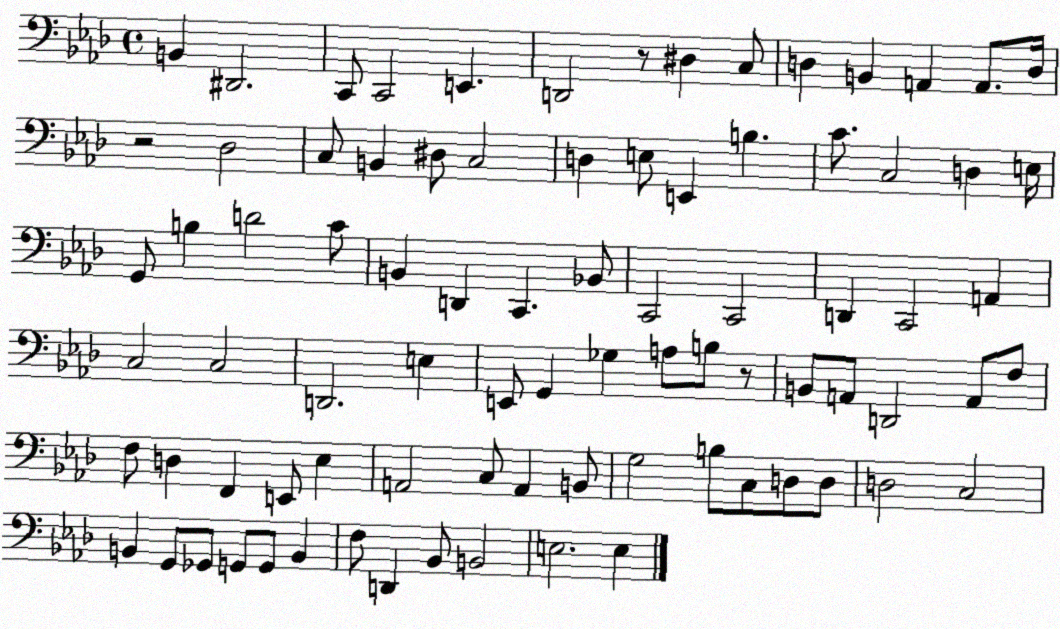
X:1
T:
M:C
L:1/8
K:Ab clef=bass
=B,,2 ^D,,6 | C,, C,,4 =E,,3 | =D,,4 z ^D,2 C, | =D,2 =B,,2 =A,,2 =A,,3/2 =D,/2 |
z4 D,4 | C, =B,,2 ^D, C,4 | =D,2 =E, =E,,2 =B,3 | C3/2 C,4 =D,2 =E,/2 |
G,, =B,2 =D4 C | =B,,2 =D,,2 C,,3 _B,, | C,,4 C,,4 | =D,,2 C,,4 =A,,2 |
C,4 C,4 | =D,,6 =E,2 | =E,, G,,2 _G,2 =A, =B, z | =B,, =A,, =D,,4 =A,, F, |
F, =D,2 F,,2 =E,, _E,2 | =A,,4 C, =A,,2 =B,, | G,4 =B, C, =D, =D, | =D,4 C,4 |
=B,,2 G,, _G,, =G,, =G,, =B,,2 | F, =D,,2 B,, =B,,4 | =E,6 =E,2 |]